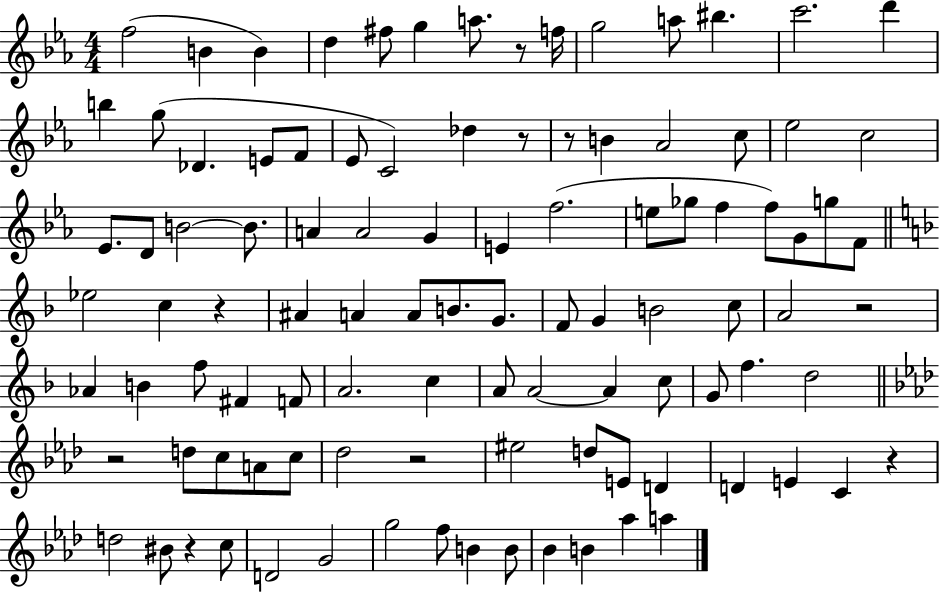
F5/h B4/q B4/q D5/q F#5/e G5/q A5/e. R/e F5/s G5/h A5/e B#5/q. C6/h. D6/q B5/q G5/e Db4/q. E4/e F4/e Eb4/e C4/h Db5/q R/e R/e B4/q Ab4/h C5/e Eb5/h C5/h Eb4/e. D4/e B4/h B4/e. A4/q A4/h G4/q E4/q F5/h. E5/e Gb5/e F5/q F5/e G4/e G5/e F4/e Eb5/h C5/q R/q A#4/q A4/q A4/e B4/e. G4/e. F4/e G4/q B4/h C5/e A4/h R/h Ab4/q B4/q F5/e F#4/q F4/e A4/h. C5/q A4/e A4/h A4/q C5/e G4/e F5/q. D5/h R/h D5/e C5/e A4/e C5/e Db5/h R/h E#5/h D5/e E4/e D4/q D4/q E4/q C4/q R/q D5/h B#4/e R/q C5/e D4/h G4/h G5/h F5/e B4/q B4/e Bb4/q B4/q Ab5/q A5/q